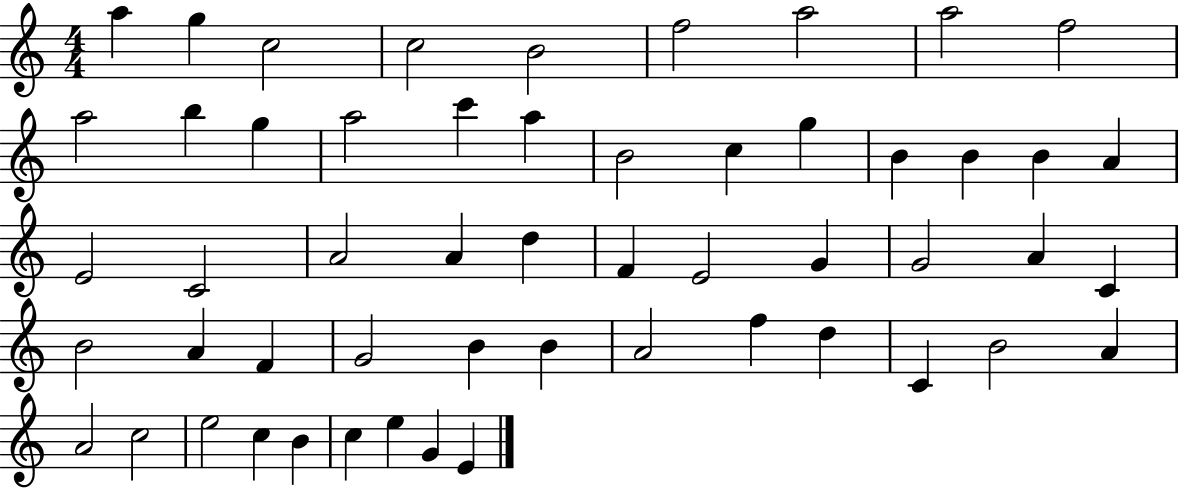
{
  \clef treble
  \numericTimeSignature
  \time 4/4
  \key c \major
  a''4 g''4 c''2 | c''2 b'2 | f''2 a''2 | a''2 f''2 | \break a''2 b''4 g''4 | a''2 c'''4 a''4 | b'2 c''4 g''4 | b'4 b'4 b'4 a'4 | \break e'2 c'2 | a'2 a'4 d''4 | f'4 e'2 g'4 | g'2 a'4 c'4 | \break b'2 a'4 f'4 | g'2 b'4 b'4 | a'2 f''4 d''4 | c'4 b'2 a'4 | \break a'2 c''2 | e''2 c''4 b'4 | c''4 e''4 g'4 e'4 | \bar "|."
}